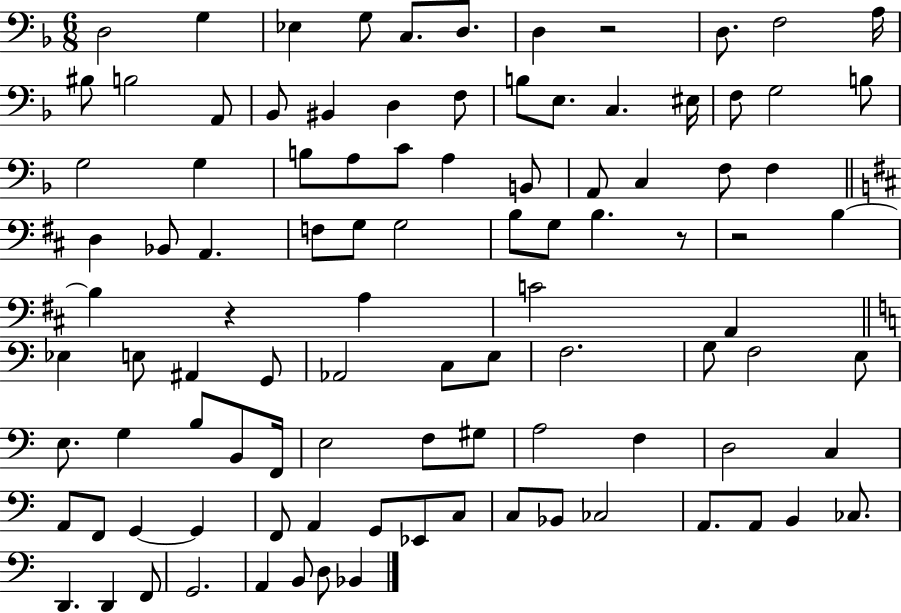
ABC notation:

X:1
T:
M:6/8
L:1/8
K:F clef=bass
D,4 G,2 | _E,2 G, C,3/2 D,3/2 | D,2 z4 | D,3/2 F,4 A,/2 |
^B, =B,4 A,, | B,, ^B,,2 D,2 F, | =B, E,3/2 C,3 ^E,/2 | F, G,4 =B, |
G,4 G,2 | =B, A, C A,2 =B,, | A,, C,2 F, F,2 ||
K:D clef=bass
D,2 _B,, A,,3 | =F, G, G,4 | B, G, B,3 z | z4 B,2- |
B,2 z2 A,2 | =C4 A,,2 ||
K:C clef=bass
_E,2 =E, ^A,,2 G,, | _A,,4 C, E, | F,6 | G, F,4 E, |
E,3/2 G,2 B, B,, F,,/2 | E,4 F, ^G, | A,4 F,2 | D,4 C,2 |
A,, F,, G,,2- G,,2 | F,, A,,2 G,, _E,, C, | C, _B,, _C,4 | A,,3/2 A,, B,,2 _C,3/2 |
D,,3 D,,2 F,, | G,,6 | A,,2 B,, D, _B,,2 |]